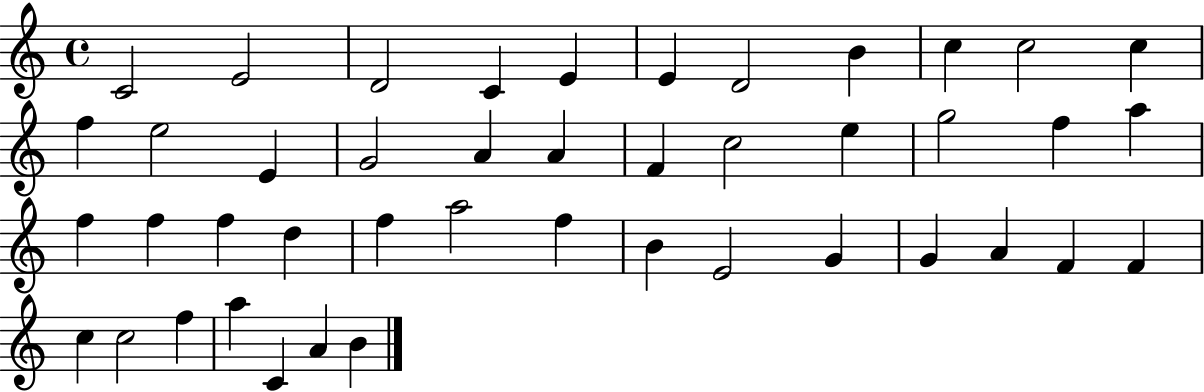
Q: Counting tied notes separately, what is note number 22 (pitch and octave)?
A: F5